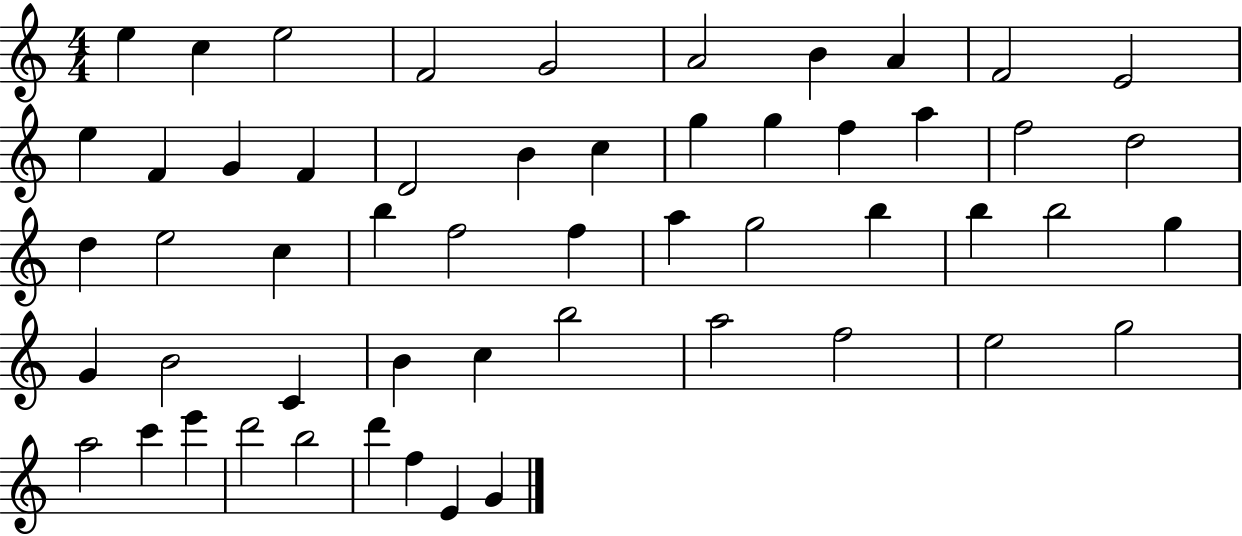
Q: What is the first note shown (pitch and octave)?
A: E5